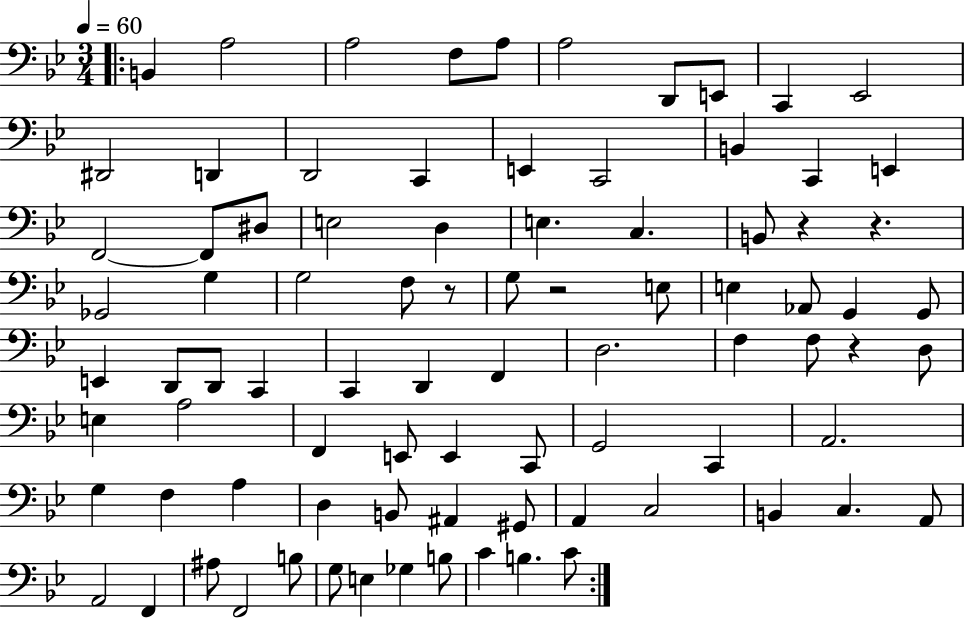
B2/q A3/h A3/h F3/e A3/e A3/h D2/e E2/e C2/q Eb2/h D#2/h D2/q D2/h C2/q E2/q C2/h B2/q C2/q E2/q F2/h F2/e D#3/e E3/h D3/q E3/q. C3/q. B2/e R/q R/q. Gb2/h G3/q G3/h F3/e R/e G3/e R/h E3/e E3/q Ab2/e G2/q G2/e E2/q D2/e D2/e C2/q C2/q D2/q F2/q D3/h. F3/q F3/e R/q D3/e E3/q A3/h F2/q E2/e E2/q C2/e G2/h C2/q A2/h. G3/q F3/q A3/q D3/q B2/e A#2/q G#2/e A2/q C3/h B2/q C3/q. A2/e A2/h F2/q A#3/e F2/h B3/e G3/e E3/q Gb3/q B3/e C4/q B3/q. C4/e